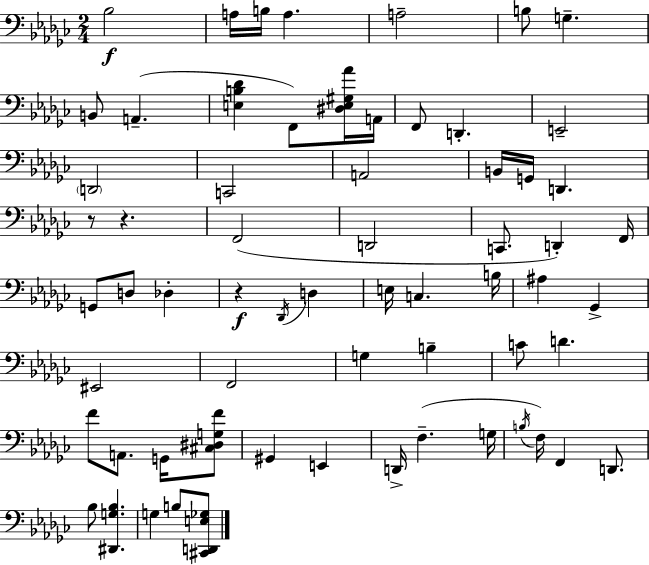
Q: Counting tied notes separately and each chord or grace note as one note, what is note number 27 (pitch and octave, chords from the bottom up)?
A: F2